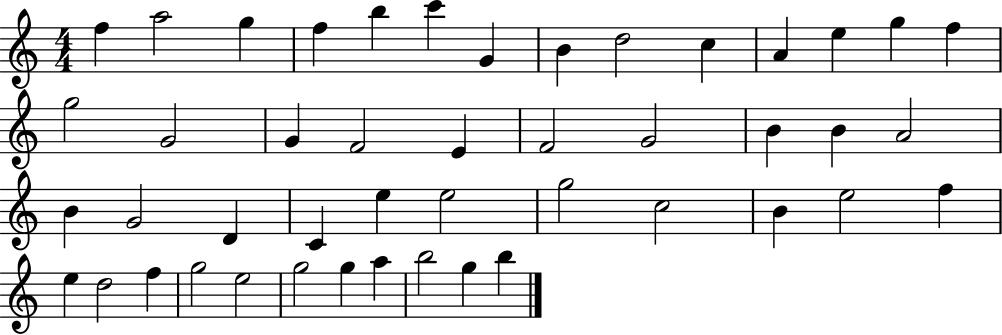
F5/q A5/h G5/q F5/q B5/q C6/q G4/q B4/q D5/h C5/q A4/q E5/q G5/q F5/q G5/h G4/h G4/q F4/h E4/q F4/h G4/h B4/q B4/q A4/h B4/q G4/h D4/q C4/q E5/q E5/h G5/h C5/h B4/q E5/h F5/q E5/q D5/h F5/q G5/h E5/h G5/h G5/q A5/q B5/h G5/q B5/q